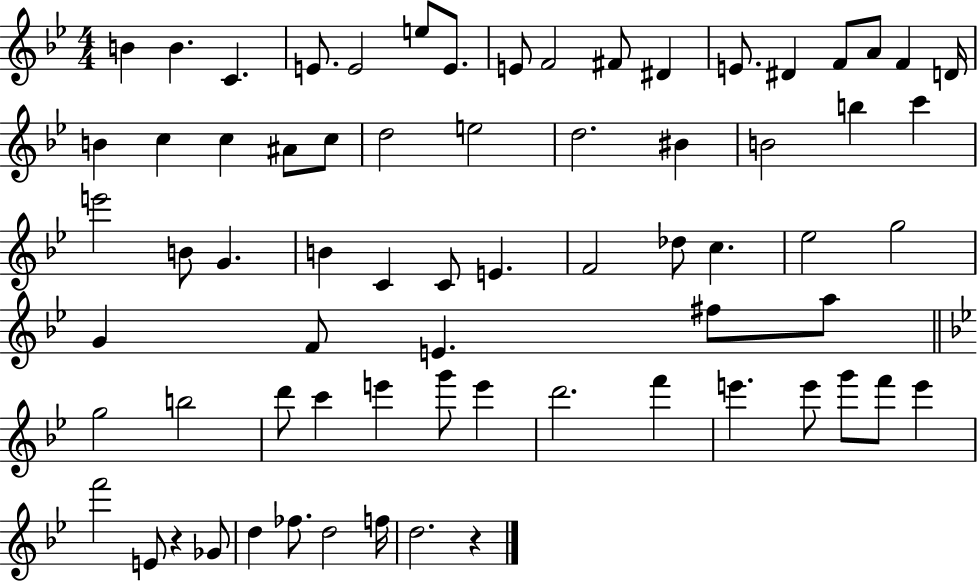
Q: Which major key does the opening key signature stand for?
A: Bb major